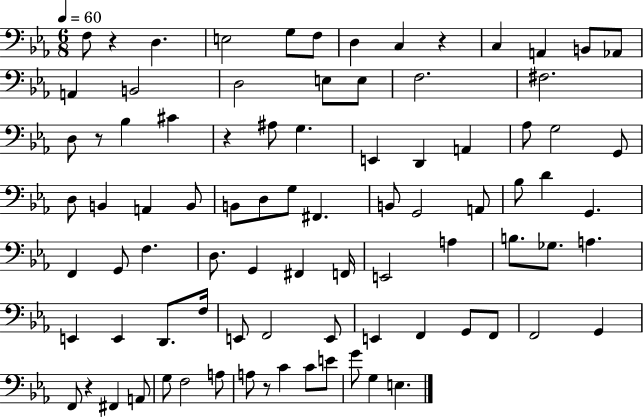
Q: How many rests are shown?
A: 6